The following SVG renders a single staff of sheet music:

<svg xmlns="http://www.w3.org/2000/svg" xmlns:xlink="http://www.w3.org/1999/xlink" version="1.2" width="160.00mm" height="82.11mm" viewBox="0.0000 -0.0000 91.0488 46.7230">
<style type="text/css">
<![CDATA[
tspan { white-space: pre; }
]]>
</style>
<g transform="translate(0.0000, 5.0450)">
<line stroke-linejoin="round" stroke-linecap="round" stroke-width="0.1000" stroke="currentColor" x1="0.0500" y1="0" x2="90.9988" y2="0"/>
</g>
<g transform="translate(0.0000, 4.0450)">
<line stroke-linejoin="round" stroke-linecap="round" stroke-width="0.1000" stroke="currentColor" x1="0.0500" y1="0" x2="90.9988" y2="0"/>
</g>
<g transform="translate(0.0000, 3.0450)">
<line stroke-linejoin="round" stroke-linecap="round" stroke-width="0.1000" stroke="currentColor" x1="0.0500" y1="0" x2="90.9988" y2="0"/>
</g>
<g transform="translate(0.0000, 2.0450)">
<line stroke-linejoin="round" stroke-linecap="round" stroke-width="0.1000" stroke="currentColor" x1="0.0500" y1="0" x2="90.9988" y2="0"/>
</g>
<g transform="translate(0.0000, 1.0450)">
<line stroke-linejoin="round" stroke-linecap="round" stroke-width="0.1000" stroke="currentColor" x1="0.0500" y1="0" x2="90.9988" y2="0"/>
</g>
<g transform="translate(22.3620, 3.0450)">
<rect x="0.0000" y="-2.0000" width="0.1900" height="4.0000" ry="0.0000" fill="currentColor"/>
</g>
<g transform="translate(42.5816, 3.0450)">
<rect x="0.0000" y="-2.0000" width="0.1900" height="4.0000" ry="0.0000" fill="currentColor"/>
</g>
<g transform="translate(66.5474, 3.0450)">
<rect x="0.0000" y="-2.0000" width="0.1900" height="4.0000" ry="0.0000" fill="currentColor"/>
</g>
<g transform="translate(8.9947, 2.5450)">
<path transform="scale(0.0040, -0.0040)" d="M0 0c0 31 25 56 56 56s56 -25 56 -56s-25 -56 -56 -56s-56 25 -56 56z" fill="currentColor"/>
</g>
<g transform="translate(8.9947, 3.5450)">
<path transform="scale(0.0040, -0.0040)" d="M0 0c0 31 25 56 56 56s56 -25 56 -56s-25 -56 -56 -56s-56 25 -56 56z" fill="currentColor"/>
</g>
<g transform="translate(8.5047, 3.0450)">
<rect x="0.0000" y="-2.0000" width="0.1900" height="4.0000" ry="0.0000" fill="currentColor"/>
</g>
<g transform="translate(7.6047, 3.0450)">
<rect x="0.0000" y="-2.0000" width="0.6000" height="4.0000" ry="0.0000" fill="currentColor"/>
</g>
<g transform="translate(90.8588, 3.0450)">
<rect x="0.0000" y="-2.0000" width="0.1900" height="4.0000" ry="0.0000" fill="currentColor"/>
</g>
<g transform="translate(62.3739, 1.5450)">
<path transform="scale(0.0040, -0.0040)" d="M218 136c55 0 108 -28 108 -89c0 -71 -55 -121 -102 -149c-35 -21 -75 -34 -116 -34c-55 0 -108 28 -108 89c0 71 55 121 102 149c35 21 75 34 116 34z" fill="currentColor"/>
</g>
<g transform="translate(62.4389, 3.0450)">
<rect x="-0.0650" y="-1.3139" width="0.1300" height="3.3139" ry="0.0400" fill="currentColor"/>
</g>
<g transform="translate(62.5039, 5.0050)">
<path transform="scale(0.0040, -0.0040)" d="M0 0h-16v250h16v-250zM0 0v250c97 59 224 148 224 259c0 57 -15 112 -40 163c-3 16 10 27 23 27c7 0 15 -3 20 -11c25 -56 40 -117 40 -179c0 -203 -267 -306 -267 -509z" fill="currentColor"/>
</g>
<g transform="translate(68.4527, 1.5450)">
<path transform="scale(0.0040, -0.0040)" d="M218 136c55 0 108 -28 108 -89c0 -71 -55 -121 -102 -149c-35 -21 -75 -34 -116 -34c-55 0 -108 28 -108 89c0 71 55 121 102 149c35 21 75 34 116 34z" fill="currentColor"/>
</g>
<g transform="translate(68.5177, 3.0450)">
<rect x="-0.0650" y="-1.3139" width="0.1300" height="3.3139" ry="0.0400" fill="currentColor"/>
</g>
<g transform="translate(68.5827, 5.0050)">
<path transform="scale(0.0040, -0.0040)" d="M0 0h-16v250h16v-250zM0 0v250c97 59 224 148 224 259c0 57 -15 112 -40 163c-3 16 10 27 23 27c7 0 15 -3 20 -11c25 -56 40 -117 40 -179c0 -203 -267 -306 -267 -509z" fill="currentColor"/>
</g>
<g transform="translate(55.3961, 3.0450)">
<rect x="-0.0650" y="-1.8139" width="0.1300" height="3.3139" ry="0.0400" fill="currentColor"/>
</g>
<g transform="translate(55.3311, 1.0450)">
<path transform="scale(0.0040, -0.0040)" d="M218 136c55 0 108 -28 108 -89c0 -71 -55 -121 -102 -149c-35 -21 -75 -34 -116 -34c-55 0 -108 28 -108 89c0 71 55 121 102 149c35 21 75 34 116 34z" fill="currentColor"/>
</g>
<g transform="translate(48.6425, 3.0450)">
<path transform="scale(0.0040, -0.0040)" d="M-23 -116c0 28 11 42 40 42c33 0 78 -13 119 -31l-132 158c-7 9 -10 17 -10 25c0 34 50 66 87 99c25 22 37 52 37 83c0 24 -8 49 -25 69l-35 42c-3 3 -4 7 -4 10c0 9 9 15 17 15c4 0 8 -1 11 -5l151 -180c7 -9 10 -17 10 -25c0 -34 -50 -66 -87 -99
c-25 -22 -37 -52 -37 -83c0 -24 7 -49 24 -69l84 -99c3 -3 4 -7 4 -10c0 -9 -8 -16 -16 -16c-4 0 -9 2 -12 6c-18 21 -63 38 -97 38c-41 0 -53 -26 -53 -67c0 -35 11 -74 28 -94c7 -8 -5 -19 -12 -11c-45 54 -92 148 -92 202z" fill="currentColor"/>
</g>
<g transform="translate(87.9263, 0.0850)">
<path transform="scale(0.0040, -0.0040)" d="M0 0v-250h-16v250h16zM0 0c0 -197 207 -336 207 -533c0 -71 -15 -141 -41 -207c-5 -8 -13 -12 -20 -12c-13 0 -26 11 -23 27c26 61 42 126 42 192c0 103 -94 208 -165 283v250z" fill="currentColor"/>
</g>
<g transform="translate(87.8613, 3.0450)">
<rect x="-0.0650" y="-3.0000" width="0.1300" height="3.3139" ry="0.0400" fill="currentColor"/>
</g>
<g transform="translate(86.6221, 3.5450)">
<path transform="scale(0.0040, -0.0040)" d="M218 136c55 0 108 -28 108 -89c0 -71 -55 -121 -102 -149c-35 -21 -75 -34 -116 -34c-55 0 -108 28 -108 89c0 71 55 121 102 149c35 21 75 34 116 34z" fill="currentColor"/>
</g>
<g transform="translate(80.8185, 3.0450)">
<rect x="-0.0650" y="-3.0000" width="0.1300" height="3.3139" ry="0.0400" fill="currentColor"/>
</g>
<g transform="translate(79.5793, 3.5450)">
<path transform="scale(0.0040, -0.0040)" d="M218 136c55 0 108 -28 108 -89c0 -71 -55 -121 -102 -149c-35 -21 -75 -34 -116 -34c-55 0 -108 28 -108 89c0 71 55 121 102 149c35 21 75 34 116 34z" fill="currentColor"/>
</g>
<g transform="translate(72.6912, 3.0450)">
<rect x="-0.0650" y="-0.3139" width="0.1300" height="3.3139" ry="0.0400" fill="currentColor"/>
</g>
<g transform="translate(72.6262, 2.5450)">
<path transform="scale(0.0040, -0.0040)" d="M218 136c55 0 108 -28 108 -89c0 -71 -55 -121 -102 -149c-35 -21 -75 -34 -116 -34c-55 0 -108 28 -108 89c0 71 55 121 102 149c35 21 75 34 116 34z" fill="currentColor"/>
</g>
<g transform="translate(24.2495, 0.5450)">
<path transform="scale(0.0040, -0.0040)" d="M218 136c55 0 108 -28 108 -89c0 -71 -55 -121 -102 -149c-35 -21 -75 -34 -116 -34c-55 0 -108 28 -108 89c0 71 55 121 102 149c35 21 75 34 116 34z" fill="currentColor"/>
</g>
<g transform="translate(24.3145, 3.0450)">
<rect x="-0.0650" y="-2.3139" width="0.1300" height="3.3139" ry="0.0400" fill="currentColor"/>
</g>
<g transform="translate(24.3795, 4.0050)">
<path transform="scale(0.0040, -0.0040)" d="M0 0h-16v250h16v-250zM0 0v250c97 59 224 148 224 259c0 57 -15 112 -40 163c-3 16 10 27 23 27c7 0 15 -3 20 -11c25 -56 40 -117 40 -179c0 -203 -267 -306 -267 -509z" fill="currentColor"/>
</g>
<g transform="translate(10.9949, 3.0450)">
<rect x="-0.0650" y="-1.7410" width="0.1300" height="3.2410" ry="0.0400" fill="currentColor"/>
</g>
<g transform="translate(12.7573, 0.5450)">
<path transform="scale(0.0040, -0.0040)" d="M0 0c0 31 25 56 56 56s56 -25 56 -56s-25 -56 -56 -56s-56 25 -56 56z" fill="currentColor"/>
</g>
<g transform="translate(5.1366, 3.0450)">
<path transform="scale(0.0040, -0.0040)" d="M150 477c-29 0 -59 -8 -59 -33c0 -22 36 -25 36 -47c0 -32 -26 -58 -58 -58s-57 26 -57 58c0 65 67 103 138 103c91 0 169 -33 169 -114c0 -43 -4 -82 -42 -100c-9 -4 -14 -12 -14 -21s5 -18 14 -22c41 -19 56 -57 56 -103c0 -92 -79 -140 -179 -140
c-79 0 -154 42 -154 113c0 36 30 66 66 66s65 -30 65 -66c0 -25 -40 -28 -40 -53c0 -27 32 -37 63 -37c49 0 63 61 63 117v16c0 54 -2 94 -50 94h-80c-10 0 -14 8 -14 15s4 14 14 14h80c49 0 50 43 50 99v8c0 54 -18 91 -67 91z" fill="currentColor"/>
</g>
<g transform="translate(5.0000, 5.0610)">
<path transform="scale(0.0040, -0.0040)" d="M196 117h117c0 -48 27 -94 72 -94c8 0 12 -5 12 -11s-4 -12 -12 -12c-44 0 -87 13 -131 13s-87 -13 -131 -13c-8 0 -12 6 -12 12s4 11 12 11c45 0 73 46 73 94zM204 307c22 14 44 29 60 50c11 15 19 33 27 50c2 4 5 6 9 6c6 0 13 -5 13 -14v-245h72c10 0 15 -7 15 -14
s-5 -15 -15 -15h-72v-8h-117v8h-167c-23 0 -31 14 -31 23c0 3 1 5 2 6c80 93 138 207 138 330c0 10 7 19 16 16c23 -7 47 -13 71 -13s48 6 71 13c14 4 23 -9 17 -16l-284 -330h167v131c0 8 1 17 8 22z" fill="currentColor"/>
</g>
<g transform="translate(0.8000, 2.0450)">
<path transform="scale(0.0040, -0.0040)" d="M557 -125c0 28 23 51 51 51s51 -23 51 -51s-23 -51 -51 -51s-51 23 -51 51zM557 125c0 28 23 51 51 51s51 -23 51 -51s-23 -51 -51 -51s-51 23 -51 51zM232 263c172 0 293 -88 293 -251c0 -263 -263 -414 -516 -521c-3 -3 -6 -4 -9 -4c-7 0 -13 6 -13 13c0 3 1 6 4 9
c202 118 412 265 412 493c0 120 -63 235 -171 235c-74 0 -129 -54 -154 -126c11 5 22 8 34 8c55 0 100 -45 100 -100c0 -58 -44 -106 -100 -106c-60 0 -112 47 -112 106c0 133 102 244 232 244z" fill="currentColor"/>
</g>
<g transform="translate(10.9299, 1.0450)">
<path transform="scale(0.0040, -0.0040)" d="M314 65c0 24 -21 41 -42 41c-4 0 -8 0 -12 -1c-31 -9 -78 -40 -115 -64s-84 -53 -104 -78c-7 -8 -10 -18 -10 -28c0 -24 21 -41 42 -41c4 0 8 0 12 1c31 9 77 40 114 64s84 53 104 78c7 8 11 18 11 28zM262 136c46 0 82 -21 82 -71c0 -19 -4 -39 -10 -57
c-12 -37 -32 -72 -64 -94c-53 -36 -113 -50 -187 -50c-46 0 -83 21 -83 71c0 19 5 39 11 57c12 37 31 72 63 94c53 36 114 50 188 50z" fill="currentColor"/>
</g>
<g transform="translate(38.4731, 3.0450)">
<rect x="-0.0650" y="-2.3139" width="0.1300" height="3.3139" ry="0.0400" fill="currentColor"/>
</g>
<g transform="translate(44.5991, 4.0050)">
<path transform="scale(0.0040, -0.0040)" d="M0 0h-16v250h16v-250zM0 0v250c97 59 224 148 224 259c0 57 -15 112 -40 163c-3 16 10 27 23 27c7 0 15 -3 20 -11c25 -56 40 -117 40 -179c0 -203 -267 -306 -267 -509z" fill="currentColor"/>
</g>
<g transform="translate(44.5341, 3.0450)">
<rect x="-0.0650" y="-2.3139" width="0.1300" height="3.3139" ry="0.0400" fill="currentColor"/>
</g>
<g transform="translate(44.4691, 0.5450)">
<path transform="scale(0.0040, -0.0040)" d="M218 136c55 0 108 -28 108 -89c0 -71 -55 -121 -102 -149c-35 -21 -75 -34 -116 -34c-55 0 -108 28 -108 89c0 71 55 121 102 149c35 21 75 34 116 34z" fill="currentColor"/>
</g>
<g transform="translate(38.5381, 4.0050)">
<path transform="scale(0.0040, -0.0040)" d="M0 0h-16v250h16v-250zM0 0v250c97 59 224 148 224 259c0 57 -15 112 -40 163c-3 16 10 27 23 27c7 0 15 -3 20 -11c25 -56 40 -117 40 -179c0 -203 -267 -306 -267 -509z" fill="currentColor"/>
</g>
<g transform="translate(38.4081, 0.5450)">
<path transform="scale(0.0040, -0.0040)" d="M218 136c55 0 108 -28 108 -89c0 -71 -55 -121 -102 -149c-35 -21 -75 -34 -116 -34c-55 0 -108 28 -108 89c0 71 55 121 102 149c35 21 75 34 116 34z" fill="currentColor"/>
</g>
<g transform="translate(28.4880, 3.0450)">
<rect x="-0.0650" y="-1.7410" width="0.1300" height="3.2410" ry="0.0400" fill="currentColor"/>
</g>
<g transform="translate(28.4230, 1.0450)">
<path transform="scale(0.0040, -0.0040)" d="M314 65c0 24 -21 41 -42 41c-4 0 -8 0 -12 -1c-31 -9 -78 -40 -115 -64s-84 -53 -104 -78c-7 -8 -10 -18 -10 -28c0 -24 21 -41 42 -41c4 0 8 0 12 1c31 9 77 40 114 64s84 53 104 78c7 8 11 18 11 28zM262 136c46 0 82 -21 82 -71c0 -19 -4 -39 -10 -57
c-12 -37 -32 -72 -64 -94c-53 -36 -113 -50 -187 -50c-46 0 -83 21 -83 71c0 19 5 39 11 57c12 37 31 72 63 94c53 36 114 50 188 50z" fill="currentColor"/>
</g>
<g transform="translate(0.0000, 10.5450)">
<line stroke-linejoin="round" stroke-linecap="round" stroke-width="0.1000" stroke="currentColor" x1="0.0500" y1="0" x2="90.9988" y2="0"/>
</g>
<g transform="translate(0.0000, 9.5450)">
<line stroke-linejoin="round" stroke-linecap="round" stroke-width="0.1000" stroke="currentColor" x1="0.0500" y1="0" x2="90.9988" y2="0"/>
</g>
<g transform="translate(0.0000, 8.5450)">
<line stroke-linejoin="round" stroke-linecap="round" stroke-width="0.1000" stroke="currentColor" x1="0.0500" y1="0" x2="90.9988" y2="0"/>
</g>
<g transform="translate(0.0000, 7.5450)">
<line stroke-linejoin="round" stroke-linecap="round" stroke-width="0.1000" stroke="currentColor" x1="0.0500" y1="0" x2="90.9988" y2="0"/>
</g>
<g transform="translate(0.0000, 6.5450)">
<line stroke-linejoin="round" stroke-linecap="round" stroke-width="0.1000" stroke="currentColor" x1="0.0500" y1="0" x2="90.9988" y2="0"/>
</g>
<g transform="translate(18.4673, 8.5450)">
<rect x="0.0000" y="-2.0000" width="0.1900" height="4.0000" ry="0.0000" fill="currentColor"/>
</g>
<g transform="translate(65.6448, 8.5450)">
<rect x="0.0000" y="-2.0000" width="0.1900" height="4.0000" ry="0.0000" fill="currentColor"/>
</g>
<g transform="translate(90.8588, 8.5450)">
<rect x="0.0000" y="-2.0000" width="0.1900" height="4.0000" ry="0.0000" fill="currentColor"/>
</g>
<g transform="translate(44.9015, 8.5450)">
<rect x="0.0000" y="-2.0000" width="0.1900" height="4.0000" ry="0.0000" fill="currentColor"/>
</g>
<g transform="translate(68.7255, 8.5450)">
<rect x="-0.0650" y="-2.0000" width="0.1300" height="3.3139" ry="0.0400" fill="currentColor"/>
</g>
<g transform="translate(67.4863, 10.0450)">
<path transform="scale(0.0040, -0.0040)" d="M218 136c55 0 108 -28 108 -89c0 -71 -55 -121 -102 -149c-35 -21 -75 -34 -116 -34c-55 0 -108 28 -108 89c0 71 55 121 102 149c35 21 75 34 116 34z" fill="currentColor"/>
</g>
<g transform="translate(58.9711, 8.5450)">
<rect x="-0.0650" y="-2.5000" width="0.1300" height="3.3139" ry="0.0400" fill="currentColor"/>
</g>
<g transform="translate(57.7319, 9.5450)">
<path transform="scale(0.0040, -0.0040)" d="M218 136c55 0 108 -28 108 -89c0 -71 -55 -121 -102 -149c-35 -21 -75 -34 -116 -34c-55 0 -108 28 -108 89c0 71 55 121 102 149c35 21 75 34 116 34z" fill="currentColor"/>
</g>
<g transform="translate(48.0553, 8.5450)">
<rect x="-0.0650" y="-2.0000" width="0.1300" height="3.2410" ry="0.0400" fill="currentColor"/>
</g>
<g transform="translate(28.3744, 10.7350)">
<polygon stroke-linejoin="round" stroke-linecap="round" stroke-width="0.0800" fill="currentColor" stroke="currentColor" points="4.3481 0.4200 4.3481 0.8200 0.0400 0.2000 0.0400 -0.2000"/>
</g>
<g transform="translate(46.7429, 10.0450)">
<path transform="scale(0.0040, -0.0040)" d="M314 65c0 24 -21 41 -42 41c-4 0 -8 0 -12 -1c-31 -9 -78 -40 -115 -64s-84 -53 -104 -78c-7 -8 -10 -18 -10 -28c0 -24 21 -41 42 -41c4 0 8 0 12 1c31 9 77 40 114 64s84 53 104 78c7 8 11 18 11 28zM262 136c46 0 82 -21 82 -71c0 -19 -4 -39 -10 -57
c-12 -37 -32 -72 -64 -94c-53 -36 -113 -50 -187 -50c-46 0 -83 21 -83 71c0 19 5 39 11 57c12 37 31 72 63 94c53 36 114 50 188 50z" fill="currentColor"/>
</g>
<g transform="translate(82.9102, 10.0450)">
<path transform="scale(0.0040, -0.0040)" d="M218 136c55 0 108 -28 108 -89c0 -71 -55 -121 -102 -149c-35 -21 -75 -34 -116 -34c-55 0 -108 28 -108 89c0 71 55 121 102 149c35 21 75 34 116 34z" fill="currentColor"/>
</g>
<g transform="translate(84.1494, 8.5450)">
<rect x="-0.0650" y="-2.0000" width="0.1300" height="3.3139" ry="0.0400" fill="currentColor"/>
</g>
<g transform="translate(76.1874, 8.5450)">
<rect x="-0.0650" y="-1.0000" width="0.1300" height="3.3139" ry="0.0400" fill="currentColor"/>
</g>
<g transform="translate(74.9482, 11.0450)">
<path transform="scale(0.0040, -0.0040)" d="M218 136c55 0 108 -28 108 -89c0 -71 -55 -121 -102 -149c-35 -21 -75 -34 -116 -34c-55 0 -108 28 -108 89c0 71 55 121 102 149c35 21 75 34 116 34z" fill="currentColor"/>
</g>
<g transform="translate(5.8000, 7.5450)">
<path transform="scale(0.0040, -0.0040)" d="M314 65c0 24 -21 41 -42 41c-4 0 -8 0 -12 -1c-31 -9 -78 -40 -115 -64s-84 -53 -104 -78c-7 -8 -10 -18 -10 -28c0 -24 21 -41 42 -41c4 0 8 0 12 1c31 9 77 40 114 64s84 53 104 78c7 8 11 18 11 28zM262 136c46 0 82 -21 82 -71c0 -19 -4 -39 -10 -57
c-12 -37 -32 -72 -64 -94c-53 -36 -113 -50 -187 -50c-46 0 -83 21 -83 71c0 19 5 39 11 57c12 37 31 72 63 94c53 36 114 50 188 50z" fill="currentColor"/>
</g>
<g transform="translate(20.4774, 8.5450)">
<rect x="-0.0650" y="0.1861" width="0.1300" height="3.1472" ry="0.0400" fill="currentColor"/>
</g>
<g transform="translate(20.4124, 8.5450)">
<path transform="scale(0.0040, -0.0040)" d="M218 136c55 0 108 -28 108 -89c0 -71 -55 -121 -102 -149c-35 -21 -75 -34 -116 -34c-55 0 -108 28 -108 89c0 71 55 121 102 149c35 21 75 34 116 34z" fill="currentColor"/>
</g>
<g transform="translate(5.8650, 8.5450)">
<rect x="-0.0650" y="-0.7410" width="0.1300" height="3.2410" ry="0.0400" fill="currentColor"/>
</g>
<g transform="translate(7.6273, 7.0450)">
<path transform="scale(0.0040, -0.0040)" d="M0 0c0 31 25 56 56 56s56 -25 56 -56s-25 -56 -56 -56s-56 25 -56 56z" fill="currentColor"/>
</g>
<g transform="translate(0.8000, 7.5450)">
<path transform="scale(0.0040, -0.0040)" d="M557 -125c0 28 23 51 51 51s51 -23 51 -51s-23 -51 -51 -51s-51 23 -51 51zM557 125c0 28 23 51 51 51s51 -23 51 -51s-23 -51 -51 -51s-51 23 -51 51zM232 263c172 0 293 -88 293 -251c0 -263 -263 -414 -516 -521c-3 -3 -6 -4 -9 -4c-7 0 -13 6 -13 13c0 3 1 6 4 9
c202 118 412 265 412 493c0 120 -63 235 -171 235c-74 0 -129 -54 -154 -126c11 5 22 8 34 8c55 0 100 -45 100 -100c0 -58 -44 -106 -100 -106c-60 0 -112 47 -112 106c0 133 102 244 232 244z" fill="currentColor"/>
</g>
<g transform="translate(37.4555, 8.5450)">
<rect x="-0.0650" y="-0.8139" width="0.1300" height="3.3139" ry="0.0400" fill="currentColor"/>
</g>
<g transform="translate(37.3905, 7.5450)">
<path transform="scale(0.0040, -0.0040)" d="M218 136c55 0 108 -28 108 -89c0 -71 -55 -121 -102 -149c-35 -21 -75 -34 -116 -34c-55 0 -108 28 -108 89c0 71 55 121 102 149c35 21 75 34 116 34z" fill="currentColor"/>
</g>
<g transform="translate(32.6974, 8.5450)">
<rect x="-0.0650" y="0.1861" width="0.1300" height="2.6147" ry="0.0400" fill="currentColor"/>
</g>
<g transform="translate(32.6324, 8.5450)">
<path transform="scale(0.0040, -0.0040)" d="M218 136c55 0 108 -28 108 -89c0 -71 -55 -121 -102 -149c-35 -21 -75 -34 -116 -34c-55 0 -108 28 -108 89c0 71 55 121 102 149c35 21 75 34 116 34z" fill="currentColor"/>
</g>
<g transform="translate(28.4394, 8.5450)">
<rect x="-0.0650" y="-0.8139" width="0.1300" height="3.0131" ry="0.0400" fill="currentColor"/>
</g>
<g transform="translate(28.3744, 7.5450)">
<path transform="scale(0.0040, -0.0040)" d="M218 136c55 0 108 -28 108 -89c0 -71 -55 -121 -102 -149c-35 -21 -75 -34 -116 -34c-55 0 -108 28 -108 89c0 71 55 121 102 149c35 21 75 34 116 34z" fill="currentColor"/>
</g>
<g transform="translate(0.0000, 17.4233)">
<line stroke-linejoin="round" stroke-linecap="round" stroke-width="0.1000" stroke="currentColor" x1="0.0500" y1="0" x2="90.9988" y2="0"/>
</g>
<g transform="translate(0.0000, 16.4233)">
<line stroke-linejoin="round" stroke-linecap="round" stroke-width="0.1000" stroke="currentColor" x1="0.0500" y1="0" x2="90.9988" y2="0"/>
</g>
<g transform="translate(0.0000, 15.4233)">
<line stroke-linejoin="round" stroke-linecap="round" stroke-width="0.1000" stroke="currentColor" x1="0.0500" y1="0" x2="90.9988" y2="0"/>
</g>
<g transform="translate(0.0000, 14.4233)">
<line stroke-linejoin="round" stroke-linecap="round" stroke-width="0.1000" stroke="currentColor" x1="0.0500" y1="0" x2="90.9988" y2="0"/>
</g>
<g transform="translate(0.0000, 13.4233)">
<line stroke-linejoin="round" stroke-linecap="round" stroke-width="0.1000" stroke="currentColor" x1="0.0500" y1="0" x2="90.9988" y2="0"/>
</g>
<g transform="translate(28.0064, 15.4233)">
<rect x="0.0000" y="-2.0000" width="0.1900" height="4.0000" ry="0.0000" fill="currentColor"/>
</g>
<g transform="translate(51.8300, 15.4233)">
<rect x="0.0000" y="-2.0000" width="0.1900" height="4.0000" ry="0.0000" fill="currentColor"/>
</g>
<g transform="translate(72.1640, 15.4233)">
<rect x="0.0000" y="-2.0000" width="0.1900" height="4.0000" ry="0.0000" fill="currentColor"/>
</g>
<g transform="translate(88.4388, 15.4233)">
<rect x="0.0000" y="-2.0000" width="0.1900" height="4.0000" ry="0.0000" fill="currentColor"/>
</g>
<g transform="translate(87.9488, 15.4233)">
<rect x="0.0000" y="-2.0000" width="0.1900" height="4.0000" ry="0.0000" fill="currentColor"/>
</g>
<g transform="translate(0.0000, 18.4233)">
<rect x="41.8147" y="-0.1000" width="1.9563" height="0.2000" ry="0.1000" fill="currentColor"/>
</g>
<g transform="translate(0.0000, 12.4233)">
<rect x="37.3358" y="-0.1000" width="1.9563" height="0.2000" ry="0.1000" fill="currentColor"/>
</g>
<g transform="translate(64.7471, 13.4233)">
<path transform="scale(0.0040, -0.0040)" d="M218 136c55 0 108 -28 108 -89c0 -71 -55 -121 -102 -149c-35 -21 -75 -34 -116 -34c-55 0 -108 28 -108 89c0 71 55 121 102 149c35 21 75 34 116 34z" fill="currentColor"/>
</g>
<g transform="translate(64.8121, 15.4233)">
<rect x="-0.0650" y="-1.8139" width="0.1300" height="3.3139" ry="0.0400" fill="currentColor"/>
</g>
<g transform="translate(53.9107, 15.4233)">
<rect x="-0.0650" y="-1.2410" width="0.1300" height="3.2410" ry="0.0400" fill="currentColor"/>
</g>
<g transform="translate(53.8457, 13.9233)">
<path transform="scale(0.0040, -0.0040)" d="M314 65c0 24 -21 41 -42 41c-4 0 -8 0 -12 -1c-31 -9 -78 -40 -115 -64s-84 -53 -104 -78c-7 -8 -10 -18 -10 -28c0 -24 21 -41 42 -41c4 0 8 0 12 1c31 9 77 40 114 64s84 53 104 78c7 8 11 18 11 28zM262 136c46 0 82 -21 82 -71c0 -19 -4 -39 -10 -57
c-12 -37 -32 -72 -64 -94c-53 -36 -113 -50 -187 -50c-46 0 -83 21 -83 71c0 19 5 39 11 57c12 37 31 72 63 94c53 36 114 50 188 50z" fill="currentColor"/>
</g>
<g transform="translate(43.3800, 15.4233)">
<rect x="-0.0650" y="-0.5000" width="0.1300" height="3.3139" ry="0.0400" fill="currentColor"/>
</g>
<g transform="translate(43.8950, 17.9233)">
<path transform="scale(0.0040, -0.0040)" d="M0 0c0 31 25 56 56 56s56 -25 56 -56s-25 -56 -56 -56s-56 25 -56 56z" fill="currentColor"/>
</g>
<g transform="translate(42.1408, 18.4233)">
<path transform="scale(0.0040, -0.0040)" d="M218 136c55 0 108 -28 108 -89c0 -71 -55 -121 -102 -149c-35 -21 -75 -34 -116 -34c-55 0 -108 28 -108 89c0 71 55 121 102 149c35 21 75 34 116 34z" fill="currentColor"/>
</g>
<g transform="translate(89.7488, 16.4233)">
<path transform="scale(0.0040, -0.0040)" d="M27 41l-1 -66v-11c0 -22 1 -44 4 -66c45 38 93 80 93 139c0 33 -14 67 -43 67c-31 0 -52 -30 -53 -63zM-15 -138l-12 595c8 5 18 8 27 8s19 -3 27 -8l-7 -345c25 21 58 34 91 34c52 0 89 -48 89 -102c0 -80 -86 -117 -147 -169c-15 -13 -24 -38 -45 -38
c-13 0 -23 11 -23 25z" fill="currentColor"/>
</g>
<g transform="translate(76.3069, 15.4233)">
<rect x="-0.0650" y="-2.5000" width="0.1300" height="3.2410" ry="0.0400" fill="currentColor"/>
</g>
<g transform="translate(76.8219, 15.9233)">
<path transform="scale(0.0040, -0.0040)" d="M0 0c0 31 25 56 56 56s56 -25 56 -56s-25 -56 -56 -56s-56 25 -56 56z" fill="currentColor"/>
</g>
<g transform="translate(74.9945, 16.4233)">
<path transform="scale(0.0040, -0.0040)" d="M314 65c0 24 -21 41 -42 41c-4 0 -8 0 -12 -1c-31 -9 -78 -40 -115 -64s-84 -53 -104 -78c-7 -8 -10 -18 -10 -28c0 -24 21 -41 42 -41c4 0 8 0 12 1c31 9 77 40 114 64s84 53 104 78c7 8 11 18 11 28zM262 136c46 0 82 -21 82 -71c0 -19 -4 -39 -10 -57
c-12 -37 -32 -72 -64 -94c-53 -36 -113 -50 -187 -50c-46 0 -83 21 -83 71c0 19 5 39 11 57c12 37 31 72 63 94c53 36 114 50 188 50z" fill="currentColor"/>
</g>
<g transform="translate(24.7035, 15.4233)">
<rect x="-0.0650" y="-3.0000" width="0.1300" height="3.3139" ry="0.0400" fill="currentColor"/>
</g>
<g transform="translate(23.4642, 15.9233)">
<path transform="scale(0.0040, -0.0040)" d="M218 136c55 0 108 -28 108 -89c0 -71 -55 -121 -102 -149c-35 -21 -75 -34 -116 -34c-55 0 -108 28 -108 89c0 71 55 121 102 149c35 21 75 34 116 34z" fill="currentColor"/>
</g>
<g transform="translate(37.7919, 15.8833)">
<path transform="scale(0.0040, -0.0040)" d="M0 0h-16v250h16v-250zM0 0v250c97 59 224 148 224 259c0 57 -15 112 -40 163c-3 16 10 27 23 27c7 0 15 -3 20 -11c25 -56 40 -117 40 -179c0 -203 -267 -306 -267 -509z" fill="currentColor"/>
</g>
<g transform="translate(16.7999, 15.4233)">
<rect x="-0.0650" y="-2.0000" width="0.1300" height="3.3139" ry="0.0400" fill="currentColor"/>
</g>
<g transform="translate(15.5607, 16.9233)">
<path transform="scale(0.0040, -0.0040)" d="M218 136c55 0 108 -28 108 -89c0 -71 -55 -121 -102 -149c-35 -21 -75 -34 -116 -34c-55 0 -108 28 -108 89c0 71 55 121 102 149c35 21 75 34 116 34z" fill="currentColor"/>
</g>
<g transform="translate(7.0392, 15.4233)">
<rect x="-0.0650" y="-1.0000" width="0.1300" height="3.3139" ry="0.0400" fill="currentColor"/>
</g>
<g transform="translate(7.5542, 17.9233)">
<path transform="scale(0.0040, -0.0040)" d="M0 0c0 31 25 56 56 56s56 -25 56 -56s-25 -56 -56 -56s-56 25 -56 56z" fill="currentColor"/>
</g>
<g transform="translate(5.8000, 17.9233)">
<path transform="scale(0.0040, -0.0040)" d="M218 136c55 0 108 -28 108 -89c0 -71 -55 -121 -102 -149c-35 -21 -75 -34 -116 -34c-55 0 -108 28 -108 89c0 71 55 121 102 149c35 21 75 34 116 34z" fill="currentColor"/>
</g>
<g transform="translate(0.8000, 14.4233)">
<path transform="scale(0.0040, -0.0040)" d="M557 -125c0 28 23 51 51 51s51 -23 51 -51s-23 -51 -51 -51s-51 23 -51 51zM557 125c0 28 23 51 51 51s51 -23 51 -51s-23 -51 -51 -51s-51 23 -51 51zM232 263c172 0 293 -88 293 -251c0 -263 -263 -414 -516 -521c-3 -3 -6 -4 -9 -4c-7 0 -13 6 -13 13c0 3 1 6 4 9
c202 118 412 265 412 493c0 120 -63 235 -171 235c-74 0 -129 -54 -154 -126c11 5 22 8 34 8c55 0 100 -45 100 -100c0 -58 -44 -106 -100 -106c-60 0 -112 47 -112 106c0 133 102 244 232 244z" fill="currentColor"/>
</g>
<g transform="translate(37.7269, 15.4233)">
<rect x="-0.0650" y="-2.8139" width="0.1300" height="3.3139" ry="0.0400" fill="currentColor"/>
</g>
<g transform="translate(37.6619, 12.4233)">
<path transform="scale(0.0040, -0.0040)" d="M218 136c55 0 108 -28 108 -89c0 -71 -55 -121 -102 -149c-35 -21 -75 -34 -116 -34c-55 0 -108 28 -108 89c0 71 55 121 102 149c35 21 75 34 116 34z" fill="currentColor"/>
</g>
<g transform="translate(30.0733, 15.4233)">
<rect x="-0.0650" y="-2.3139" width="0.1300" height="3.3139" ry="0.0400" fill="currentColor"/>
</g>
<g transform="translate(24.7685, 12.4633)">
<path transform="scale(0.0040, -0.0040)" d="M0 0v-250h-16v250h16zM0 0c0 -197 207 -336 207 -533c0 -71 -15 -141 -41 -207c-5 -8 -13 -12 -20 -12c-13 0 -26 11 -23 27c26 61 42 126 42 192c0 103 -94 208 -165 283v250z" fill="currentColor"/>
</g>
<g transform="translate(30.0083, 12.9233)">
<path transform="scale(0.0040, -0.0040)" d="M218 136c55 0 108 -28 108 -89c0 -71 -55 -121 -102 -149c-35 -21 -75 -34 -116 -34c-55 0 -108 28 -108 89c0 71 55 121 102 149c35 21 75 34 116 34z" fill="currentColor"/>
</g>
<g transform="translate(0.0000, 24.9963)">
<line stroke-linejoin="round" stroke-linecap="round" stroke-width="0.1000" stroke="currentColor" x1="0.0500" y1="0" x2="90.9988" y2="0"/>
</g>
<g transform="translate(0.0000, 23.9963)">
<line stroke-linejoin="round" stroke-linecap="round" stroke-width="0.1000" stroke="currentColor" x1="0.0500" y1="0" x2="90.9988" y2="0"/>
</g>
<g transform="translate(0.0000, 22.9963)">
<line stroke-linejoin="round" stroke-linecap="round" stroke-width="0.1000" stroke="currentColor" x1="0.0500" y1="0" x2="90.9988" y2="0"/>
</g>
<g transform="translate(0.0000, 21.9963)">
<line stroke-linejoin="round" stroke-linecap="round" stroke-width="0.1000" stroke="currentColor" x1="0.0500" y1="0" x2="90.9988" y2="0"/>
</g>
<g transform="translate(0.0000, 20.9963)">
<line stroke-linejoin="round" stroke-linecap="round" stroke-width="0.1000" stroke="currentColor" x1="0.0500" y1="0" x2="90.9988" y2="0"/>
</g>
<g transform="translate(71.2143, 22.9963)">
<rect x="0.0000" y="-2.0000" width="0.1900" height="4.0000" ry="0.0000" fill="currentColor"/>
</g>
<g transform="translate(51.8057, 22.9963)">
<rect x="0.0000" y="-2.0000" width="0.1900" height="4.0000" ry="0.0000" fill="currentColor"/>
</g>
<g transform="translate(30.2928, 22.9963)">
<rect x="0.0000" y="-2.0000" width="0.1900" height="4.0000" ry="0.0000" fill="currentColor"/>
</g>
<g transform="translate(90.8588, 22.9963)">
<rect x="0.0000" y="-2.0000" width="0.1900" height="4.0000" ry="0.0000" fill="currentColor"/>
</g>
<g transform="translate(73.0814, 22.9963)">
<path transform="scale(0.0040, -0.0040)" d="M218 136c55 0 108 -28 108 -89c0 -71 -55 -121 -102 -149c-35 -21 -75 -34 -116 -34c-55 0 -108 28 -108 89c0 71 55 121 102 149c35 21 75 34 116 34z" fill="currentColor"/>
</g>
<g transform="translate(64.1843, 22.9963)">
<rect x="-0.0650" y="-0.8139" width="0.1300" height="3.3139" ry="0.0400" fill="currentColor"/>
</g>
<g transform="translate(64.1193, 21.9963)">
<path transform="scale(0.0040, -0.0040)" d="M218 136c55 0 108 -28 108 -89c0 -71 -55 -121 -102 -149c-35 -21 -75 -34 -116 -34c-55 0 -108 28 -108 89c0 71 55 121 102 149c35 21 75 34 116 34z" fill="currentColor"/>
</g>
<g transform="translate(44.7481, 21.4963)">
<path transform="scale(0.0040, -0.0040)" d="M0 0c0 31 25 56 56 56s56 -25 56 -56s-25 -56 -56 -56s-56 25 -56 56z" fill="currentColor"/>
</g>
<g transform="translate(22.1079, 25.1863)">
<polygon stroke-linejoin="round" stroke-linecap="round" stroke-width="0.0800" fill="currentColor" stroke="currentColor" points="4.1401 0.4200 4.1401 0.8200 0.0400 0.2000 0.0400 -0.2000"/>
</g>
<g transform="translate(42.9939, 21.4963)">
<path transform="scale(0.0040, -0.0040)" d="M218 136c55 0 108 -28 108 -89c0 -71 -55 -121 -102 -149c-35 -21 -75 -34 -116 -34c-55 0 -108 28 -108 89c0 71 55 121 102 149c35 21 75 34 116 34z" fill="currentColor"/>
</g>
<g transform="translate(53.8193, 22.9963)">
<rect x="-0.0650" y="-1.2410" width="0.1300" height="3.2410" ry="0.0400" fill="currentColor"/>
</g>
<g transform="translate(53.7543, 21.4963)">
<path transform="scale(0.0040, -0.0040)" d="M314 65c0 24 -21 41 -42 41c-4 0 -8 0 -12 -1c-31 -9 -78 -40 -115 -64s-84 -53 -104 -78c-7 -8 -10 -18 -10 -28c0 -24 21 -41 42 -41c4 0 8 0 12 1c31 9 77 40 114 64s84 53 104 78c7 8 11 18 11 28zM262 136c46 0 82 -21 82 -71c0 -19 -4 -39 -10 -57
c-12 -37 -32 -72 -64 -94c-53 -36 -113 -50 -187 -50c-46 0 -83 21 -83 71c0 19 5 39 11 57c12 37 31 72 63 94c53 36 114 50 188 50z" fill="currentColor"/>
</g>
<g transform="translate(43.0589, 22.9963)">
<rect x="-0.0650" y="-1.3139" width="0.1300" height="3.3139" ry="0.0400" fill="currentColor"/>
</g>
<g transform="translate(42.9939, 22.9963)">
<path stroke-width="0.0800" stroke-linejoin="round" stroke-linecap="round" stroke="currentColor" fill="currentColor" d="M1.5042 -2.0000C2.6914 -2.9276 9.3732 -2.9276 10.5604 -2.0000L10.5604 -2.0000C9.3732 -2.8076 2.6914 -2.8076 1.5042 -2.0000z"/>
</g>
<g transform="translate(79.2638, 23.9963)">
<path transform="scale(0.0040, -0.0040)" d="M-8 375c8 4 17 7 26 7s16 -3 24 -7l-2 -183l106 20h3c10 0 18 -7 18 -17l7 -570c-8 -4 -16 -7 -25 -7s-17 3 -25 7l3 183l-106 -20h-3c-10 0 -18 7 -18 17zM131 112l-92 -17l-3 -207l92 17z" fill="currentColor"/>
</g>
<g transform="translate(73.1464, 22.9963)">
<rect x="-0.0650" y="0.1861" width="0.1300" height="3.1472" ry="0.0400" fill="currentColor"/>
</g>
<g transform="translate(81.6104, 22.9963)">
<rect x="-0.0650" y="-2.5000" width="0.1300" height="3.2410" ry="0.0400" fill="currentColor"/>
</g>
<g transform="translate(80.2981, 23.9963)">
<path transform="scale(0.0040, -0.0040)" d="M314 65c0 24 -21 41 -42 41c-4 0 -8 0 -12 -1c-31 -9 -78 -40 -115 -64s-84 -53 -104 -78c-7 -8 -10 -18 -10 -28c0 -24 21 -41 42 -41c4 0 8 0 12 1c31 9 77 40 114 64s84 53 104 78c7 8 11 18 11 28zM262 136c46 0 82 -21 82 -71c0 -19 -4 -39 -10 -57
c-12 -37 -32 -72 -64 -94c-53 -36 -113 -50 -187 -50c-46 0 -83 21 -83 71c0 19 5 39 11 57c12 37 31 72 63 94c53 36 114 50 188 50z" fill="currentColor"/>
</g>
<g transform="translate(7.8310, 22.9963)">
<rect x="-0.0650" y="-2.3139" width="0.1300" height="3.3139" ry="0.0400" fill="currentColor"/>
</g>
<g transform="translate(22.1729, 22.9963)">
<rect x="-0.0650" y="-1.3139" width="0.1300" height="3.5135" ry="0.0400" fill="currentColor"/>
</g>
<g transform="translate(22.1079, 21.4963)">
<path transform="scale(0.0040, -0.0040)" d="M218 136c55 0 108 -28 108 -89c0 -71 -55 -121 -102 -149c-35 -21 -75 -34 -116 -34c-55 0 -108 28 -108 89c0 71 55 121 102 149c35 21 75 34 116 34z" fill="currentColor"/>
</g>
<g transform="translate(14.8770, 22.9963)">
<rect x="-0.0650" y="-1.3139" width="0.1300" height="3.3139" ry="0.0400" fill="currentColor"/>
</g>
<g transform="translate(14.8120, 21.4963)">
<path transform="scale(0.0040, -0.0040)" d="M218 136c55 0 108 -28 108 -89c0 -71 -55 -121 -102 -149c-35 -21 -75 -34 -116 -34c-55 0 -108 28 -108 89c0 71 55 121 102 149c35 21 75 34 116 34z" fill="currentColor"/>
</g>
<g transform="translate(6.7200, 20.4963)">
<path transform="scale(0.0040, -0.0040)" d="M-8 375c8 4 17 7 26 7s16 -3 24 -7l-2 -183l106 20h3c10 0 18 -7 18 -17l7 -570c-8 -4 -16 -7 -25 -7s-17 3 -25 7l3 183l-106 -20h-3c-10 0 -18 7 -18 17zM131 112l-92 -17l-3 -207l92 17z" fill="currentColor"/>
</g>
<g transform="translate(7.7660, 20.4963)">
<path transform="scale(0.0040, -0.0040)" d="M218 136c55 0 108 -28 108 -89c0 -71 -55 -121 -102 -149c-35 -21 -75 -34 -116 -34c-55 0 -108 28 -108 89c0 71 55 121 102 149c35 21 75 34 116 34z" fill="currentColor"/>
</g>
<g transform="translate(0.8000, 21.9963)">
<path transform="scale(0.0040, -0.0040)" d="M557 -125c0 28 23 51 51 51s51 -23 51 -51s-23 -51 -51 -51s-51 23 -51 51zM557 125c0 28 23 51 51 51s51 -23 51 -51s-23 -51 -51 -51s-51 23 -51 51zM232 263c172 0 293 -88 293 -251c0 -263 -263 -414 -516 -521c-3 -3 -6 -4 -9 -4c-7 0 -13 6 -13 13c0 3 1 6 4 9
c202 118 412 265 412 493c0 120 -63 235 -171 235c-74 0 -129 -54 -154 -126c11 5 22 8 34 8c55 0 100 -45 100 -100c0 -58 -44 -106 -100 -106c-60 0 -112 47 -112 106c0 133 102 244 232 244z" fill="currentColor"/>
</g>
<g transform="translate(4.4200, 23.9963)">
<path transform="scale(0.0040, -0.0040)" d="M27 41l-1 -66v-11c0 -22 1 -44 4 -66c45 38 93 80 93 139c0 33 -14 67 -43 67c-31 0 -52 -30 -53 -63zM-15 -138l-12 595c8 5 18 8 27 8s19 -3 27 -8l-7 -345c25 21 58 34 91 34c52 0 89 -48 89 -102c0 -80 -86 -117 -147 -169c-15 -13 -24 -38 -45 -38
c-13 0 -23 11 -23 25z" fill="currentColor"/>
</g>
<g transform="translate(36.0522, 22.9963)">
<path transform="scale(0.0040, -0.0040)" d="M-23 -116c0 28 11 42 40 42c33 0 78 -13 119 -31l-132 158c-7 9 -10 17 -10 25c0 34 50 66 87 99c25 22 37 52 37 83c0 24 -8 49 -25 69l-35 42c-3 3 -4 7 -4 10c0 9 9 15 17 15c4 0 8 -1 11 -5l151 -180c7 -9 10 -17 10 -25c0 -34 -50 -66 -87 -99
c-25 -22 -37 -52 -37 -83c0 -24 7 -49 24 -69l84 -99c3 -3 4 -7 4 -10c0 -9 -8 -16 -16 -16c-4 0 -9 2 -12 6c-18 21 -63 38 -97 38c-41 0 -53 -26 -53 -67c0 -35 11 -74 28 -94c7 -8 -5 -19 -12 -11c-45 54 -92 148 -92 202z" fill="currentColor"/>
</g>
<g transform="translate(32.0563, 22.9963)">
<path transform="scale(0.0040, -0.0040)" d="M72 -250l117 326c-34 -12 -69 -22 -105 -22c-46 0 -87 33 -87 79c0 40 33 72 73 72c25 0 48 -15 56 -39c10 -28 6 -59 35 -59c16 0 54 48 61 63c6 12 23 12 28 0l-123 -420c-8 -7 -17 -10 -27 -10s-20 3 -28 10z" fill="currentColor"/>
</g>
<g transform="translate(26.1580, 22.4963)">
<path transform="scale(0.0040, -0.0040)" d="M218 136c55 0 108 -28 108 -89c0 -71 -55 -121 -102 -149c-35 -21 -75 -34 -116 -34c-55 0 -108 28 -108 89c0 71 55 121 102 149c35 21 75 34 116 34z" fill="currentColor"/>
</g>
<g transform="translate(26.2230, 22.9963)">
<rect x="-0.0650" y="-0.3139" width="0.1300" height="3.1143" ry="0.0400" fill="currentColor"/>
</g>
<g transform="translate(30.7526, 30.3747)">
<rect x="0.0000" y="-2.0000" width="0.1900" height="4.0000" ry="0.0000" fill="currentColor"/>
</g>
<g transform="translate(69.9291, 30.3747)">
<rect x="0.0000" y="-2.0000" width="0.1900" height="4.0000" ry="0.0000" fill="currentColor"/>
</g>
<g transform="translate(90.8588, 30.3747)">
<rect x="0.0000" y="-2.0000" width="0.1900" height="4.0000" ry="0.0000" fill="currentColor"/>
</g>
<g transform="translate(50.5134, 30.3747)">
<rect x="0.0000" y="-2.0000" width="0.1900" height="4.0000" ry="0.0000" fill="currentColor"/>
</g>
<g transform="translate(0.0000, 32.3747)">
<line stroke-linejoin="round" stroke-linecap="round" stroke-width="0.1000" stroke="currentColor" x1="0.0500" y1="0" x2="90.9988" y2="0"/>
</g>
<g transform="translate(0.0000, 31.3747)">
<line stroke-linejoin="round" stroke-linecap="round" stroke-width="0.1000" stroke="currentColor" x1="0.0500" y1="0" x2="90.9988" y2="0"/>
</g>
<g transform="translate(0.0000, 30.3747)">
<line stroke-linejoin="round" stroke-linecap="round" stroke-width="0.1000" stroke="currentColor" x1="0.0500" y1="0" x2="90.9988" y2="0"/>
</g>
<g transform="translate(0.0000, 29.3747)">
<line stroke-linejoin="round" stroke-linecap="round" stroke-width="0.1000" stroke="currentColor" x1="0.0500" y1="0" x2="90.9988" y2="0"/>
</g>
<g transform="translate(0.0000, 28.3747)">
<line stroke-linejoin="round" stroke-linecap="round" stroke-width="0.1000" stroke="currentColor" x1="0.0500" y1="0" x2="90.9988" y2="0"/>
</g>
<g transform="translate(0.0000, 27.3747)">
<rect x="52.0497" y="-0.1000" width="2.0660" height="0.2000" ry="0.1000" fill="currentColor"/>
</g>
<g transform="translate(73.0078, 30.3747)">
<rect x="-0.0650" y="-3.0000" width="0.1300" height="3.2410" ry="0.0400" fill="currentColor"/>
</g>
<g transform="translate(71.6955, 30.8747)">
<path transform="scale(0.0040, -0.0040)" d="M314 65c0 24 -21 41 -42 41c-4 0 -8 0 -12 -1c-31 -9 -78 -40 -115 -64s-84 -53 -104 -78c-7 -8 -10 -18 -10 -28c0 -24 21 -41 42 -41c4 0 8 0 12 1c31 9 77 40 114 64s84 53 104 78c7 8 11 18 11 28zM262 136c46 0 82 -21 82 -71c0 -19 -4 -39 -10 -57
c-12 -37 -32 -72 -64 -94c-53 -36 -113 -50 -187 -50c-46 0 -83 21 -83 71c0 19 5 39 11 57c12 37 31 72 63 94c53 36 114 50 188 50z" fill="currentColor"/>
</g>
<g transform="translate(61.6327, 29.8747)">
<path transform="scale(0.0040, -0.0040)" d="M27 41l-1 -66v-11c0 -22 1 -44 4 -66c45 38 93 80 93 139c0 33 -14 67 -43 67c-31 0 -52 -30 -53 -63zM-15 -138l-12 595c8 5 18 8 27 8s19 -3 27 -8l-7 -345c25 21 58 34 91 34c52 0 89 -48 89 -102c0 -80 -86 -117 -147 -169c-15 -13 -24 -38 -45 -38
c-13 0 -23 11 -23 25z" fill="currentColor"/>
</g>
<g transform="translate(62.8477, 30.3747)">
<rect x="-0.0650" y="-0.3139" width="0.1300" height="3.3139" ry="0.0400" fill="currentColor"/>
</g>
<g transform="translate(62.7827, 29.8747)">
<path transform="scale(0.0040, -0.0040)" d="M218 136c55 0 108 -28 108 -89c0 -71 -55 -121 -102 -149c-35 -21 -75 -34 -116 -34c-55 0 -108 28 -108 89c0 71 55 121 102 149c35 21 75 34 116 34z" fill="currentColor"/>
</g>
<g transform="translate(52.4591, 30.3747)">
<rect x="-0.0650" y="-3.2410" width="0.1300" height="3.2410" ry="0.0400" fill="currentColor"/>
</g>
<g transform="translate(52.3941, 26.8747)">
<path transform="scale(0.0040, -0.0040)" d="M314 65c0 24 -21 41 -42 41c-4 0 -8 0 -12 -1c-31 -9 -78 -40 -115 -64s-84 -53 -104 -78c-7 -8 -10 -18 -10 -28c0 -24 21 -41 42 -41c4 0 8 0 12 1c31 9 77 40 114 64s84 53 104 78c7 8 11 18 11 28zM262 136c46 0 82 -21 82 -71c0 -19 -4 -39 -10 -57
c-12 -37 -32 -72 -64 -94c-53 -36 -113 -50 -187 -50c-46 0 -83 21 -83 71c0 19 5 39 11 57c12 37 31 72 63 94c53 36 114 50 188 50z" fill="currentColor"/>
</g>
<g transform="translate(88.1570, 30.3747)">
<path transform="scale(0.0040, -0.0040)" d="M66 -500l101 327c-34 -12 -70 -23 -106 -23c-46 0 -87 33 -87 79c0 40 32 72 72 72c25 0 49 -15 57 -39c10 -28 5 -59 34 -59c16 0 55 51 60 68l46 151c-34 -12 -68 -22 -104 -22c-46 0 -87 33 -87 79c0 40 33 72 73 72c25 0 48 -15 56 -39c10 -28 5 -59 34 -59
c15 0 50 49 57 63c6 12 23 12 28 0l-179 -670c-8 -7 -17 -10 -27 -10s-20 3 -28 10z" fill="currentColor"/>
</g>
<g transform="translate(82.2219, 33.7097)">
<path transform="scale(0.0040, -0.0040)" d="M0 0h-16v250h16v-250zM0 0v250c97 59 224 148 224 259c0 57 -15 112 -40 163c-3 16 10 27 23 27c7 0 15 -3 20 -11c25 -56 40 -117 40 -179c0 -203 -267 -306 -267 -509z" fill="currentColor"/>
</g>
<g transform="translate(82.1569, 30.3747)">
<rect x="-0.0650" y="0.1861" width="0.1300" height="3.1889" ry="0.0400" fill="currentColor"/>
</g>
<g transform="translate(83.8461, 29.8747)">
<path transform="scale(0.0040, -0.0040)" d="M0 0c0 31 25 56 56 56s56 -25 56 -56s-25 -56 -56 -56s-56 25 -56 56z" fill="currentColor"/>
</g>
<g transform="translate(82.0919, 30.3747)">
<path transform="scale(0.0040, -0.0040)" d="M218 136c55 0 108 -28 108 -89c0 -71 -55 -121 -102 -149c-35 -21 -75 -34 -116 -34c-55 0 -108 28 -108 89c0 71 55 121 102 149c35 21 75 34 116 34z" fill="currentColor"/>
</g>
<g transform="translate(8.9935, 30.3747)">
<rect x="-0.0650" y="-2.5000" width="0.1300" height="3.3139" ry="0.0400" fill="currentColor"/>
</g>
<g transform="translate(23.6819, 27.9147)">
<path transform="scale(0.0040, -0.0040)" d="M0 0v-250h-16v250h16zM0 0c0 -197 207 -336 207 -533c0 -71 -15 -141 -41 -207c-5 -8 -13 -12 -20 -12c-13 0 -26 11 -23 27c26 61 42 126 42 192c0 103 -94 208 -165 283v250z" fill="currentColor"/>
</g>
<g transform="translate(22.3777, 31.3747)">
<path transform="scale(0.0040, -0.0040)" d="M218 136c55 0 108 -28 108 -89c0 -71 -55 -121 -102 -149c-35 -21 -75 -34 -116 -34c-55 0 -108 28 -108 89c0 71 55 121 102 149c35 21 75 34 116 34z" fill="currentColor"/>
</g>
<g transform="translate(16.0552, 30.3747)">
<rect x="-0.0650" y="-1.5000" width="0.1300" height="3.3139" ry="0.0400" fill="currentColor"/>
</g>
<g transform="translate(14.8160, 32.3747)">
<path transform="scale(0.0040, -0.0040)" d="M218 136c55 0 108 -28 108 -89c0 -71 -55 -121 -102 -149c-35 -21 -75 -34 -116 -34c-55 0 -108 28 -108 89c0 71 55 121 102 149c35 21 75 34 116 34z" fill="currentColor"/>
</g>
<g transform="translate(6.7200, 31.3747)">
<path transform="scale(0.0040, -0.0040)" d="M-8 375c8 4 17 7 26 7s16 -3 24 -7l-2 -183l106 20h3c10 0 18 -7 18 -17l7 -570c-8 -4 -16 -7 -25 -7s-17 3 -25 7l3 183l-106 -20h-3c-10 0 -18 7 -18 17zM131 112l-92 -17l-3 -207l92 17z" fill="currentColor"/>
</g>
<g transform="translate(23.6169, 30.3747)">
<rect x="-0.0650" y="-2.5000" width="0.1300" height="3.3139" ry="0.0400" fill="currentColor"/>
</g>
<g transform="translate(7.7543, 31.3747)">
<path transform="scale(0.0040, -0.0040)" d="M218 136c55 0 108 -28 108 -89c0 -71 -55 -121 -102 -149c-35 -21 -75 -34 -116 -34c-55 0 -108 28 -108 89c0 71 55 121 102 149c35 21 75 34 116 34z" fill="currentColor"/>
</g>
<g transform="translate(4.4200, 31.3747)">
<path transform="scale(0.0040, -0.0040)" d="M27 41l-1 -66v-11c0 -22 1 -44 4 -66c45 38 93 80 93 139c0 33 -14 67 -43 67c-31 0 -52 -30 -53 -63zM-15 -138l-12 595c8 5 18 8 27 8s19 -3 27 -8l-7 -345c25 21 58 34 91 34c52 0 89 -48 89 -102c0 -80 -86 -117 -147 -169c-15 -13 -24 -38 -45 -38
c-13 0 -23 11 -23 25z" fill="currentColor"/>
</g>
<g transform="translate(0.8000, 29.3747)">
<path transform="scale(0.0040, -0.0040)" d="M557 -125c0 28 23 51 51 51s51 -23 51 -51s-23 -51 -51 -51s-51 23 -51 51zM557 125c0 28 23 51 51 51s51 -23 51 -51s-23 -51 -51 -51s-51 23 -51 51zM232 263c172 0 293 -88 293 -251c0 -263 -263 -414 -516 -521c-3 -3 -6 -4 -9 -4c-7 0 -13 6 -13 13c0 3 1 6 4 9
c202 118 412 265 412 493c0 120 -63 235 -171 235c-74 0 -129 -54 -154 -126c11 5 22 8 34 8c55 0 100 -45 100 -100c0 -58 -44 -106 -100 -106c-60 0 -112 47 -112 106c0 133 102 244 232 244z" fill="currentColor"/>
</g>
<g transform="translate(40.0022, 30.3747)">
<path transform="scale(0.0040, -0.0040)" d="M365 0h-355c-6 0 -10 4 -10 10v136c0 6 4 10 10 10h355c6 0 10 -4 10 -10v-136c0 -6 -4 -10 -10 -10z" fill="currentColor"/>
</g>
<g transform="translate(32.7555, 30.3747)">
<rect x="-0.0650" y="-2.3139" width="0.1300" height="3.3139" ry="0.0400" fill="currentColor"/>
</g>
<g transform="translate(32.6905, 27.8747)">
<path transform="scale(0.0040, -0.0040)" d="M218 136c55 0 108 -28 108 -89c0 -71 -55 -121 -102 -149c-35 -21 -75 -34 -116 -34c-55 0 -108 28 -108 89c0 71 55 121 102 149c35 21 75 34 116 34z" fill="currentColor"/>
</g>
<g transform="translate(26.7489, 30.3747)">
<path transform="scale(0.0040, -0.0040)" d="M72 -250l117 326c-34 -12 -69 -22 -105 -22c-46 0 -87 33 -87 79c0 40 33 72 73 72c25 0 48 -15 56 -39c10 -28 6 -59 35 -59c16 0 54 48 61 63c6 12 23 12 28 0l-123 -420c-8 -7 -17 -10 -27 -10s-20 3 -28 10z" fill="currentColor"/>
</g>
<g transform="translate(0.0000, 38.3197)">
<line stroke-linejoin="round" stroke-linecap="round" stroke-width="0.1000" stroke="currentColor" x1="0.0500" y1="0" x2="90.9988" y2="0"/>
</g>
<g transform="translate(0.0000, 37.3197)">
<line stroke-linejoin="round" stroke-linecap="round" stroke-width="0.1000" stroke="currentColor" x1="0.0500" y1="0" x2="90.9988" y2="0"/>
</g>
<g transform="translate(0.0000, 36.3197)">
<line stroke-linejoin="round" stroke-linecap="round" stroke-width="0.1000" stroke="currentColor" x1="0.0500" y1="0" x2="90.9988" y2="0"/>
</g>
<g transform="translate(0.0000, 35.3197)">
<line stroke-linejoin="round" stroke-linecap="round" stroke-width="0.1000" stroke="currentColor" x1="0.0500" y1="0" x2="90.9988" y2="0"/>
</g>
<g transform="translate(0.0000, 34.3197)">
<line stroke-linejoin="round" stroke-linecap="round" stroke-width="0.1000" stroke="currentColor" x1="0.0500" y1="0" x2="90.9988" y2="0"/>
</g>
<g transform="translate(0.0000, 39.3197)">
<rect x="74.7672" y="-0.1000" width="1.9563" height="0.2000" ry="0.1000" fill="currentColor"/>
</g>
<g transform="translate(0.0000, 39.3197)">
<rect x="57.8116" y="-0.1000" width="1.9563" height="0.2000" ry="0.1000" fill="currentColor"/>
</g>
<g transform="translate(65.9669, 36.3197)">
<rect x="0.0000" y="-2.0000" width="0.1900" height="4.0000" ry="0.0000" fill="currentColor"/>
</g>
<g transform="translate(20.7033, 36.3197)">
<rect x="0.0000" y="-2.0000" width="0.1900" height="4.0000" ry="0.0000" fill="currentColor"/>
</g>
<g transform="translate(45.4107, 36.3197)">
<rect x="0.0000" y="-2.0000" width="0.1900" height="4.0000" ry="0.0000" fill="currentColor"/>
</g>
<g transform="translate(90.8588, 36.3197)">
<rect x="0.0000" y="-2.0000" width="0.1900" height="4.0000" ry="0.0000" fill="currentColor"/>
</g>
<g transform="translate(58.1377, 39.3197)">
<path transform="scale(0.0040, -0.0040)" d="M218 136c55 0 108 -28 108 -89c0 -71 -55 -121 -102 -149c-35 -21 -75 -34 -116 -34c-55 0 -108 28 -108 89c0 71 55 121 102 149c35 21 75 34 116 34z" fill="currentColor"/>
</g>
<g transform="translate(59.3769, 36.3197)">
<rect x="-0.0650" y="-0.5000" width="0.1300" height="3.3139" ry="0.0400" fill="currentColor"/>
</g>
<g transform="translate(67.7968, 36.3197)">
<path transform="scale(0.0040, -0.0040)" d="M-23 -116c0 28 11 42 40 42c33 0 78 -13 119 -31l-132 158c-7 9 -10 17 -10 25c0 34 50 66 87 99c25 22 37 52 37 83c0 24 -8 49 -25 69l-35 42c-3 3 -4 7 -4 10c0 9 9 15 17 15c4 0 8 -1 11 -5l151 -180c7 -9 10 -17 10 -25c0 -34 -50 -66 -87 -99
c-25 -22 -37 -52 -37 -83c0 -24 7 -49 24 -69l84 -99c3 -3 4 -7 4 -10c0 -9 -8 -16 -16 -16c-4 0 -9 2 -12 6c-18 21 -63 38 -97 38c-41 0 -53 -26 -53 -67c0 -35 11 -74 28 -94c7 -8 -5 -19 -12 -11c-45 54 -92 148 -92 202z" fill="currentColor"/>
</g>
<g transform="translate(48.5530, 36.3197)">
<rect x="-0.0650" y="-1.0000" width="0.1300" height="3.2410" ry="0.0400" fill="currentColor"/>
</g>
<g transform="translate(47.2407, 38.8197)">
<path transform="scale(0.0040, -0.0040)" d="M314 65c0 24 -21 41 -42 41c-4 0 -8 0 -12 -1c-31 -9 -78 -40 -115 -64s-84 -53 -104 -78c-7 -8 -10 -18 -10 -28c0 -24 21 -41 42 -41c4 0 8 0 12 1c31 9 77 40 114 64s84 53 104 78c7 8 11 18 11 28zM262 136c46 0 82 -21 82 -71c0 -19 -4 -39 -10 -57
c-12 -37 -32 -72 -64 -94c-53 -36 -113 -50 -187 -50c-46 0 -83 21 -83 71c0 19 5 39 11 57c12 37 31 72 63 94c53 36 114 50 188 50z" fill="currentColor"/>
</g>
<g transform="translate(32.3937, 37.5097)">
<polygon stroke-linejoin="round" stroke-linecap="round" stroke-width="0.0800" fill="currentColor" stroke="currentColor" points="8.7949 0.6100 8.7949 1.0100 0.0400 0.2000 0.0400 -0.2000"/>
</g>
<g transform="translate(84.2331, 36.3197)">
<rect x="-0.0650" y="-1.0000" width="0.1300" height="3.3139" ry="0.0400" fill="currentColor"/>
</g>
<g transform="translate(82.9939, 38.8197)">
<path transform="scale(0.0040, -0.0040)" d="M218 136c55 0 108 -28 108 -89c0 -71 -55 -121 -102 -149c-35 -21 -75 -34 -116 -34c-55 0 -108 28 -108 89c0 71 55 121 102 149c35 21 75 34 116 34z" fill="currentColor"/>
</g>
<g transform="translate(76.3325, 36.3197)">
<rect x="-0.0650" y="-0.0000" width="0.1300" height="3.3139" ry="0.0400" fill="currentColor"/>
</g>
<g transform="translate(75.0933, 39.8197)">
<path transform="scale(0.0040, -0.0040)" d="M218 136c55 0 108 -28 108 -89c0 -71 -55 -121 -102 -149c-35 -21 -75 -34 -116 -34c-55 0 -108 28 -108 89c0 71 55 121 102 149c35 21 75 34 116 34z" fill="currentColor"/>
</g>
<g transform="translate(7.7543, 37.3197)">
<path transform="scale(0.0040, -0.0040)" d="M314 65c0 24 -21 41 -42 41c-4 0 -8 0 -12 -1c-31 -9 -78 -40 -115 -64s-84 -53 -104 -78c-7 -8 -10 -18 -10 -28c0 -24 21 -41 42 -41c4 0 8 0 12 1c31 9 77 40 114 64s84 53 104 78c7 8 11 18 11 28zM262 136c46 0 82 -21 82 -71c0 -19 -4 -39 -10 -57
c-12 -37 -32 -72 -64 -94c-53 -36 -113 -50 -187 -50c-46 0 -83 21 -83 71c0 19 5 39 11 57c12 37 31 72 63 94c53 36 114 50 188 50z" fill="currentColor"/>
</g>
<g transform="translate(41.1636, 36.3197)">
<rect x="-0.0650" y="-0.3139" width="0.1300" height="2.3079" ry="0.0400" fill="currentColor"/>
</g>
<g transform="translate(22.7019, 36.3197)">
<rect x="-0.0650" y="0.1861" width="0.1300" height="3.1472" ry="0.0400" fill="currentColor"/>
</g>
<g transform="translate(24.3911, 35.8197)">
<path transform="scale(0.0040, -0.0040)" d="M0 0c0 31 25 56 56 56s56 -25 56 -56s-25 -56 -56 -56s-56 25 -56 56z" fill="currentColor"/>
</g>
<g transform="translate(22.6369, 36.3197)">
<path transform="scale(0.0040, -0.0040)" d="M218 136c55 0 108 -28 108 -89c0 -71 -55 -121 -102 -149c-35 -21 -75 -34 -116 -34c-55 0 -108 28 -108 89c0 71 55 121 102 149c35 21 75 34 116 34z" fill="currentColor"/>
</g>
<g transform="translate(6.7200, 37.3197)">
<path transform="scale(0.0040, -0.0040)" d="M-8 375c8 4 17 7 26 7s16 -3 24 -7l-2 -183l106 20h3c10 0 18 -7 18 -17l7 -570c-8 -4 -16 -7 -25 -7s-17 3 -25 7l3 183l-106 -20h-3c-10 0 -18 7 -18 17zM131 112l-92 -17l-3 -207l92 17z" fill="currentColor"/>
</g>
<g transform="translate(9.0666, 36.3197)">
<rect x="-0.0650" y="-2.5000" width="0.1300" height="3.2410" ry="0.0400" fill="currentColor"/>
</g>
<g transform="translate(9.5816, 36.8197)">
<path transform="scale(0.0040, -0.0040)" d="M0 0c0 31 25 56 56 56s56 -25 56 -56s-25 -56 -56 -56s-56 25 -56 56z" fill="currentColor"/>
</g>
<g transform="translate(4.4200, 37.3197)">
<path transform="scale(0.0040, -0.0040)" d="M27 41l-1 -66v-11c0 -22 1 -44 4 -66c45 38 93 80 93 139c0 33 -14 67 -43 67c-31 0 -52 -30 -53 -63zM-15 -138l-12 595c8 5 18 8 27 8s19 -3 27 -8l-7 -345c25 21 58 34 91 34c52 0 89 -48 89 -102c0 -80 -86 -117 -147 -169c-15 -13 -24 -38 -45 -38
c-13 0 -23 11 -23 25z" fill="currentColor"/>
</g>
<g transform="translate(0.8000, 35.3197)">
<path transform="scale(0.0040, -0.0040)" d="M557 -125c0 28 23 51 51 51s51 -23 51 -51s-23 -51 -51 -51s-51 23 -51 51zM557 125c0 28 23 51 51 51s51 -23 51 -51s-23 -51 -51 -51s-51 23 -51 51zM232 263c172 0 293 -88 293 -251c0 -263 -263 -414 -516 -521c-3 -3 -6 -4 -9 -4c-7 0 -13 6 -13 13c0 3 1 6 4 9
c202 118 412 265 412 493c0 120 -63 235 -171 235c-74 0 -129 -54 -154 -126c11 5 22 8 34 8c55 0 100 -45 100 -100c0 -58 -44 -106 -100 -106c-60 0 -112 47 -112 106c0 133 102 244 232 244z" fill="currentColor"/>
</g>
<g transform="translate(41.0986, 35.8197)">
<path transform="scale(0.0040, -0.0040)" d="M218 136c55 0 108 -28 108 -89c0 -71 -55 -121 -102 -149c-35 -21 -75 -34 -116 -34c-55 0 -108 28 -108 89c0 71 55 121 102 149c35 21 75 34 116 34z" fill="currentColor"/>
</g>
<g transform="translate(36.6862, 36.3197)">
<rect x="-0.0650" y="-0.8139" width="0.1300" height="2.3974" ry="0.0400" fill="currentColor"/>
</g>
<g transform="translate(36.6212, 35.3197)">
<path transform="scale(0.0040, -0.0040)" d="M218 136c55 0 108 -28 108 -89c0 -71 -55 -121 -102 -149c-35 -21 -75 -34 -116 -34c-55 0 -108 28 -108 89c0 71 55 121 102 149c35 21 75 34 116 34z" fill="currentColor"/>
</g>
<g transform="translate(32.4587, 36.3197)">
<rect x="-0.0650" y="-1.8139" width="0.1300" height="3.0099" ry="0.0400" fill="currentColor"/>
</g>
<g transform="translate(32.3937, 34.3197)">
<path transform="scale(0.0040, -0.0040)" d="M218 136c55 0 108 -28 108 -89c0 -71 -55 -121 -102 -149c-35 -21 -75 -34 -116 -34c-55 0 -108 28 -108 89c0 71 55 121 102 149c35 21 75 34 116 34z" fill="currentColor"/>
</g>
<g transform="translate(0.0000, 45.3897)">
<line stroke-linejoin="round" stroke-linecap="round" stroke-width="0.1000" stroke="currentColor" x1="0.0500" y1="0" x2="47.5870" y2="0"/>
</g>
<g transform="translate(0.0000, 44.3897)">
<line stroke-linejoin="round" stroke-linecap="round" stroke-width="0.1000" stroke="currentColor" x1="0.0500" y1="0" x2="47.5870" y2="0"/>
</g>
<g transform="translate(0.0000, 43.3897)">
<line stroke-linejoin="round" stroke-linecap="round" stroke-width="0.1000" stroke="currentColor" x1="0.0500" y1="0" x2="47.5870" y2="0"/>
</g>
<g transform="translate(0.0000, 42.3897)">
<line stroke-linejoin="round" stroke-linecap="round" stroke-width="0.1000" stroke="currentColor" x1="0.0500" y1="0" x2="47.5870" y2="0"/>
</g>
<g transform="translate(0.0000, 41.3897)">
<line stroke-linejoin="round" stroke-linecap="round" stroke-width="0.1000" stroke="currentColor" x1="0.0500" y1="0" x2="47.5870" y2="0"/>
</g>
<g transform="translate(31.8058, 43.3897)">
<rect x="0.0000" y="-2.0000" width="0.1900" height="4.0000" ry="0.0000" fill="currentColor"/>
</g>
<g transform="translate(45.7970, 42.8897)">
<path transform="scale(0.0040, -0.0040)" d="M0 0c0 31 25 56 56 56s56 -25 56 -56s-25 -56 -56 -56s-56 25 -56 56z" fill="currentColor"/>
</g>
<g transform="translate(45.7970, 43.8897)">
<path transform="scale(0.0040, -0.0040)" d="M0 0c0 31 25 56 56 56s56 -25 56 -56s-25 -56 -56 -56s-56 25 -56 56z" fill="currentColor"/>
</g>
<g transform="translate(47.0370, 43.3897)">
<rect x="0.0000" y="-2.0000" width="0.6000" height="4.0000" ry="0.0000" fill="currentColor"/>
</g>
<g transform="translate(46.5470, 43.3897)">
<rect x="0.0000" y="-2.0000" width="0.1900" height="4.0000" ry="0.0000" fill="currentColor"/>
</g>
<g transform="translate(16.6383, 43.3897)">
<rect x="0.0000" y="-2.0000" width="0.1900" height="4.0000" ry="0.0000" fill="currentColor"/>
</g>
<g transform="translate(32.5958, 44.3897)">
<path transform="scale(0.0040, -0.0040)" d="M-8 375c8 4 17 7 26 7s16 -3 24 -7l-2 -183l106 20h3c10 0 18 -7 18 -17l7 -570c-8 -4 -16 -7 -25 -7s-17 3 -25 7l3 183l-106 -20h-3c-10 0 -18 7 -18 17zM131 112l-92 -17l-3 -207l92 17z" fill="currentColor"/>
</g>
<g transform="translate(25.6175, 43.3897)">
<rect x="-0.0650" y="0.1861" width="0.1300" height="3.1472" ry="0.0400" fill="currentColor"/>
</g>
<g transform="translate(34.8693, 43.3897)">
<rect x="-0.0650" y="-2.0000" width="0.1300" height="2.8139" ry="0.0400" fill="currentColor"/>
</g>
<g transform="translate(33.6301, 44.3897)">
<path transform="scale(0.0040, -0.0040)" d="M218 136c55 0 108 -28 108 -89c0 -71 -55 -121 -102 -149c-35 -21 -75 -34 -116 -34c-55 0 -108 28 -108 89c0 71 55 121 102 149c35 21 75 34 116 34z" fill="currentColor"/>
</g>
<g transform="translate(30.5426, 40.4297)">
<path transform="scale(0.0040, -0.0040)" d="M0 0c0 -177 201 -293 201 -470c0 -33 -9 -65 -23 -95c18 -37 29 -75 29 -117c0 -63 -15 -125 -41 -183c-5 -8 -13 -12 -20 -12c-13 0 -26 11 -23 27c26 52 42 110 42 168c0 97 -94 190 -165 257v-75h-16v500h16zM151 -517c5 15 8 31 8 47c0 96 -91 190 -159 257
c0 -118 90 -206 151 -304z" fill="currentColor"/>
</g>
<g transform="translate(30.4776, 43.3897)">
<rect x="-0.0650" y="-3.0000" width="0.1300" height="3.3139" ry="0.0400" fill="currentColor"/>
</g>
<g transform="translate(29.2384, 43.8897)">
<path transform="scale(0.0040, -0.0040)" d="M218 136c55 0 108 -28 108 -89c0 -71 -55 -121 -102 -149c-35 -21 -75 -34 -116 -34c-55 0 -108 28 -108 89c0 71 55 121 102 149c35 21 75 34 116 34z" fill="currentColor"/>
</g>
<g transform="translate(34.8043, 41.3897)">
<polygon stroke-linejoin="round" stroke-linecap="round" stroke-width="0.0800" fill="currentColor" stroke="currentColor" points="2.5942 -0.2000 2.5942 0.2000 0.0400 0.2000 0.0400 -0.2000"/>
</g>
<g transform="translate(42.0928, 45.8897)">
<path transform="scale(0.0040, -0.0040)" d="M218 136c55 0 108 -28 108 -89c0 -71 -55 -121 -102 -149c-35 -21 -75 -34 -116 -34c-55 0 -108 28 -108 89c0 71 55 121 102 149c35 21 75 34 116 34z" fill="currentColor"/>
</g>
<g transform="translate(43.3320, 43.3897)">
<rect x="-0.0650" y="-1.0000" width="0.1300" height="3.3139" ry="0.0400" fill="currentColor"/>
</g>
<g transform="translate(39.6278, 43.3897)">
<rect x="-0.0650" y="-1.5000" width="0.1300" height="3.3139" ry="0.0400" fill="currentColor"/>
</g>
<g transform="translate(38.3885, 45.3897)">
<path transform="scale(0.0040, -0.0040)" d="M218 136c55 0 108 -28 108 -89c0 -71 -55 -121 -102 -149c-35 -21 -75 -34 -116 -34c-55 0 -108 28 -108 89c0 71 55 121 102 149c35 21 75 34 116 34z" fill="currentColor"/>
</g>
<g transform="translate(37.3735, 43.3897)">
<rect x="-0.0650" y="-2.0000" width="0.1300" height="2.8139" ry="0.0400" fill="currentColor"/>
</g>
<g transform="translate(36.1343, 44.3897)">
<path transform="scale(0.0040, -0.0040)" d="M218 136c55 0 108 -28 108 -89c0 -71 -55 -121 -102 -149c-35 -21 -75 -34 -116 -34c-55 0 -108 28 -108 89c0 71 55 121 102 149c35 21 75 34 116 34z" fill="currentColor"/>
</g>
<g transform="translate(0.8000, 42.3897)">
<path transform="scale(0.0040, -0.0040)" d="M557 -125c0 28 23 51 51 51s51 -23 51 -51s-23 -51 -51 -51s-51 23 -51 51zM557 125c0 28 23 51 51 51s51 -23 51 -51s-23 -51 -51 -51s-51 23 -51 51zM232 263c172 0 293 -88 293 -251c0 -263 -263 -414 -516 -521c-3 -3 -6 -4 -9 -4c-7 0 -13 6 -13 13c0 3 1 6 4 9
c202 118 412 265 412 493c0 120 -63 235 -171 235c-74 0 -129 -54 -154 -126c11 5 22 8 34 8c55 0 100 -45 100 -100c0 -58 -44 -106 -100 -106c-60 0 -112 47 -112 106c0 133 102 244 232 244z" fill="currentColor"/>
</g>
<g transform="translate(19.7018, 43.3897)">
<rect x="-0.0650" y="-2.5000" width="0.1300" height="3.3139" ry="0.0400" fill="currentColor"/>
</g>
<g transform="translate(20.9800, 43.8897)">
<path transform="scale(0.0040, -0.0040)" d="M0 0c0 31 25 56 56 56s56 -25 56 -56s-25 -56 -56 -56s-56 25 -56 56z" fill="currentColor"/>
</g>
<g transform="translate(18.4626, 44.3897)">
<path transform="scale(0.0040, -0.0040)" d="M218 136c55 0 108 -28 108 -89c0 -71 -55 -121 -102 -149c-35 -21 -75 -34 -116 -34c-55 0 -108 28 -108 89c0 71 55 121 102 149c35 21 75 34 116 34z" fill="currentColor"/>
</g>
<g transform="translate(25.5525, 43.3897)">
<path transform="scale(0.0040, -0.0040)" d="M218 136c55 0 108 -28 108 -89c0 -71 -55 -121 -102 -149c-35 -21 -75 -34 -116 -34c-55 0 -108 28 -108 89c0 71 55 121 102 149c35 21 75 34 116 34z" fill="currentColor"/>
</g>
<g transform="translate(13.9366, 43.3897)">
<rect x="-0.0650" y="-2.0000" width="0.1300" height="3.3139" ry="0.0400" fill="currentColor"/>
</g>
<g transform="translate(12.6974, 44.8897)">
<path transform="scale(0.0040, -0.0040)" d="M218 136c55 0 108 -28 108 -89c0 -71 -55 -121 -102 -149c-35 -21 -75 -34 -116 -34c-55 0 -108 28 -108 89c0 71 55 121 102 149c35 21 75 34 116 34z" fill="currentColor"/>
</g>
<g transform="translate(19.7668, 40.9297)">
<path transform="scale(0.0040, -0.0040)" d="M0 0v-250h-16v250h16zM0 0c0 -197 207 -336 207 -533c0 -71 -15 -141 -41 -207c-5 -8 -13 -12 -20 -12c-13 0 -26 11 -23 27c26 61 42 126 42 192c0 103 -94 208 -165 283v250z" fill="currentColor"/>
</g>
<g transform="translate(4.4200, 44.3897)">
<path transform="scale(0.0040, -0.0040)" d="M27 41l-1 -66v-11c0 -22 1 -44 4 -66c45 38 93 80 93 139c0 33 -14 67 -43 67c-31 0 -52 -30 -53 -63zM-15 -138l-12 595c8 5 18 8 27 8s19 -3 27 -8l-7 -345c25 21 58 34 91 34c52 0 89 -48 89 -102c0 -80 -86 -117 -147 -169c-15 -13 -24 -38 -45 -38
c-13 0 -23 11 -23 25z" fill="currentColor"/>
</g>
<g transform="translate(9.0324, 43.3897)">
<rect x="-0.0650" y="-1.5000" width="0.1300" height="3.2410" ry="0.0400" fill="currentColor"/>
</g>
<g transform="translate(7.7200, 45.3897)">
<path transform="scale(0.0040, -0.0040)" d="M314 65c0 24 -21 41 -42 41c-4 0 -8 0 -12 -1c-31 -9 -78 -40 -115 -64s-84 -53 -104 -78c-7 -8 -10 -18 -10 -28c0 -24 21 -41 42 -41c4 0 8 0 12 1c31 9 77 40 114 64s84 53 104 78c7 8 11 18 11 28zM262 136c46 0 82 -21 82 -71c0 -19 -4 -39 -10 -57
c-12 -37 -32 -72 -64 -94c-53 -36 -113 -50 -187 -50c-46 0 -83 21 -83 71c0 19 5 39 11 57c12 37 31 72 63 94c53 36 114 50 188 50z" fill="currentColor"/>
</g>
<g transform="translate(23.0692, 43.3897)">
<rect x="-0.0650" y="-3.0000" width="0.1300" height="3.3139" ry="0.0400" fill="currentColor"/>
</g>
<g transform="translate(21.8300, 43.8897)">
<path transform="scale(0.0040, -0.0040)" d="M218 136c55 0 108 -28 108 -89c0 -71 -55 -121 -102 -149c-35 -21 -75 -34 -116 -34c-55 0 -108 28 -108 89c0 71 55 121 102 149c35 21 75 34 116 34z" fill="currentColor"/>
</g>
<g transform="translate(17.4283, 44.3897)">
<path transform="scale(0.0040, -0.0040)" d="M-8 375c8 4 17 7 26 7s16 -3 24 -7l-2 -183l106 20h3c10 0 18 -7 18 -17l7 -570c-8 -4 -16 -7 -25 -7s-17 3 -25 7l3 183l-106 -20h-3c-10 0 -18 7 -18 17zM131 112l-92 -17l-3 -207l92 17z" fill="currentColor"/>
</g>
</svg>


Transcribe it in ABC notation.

X:1
T:
M:3/4
L:1/8
K:C clef=bass
|: A,6 | B, A,4 B, | B, z2 A,2 G, | G, E,2 C,2 C, |
F,6 | D,2 F, D, F,2 | A,,4 B,,2 | A,,2 F,,2 A,,2 |
F,,3 A,,2 C, | B,2 C E,,3 | G,4 A,2 | B,,6 ||
K:F clef=bass
=B,2 G,2 G, E, | z z2 G,3- | G,4 F,2 | D,2 =B,,4 |
=B,,2 G,,2 =B,, z | B,2 z4 | D4 _E,2 | C,4 D,3/2 z/2 |
=B,,6 | D,3 A, F, E, | F,,4 E,,2 | z2 D,,2 F,,2 |
G,,4 A,,2 | =B,,3/2 C,2 D,2 C,/2 | =B,, =B,, G,,2 F,,2 :|